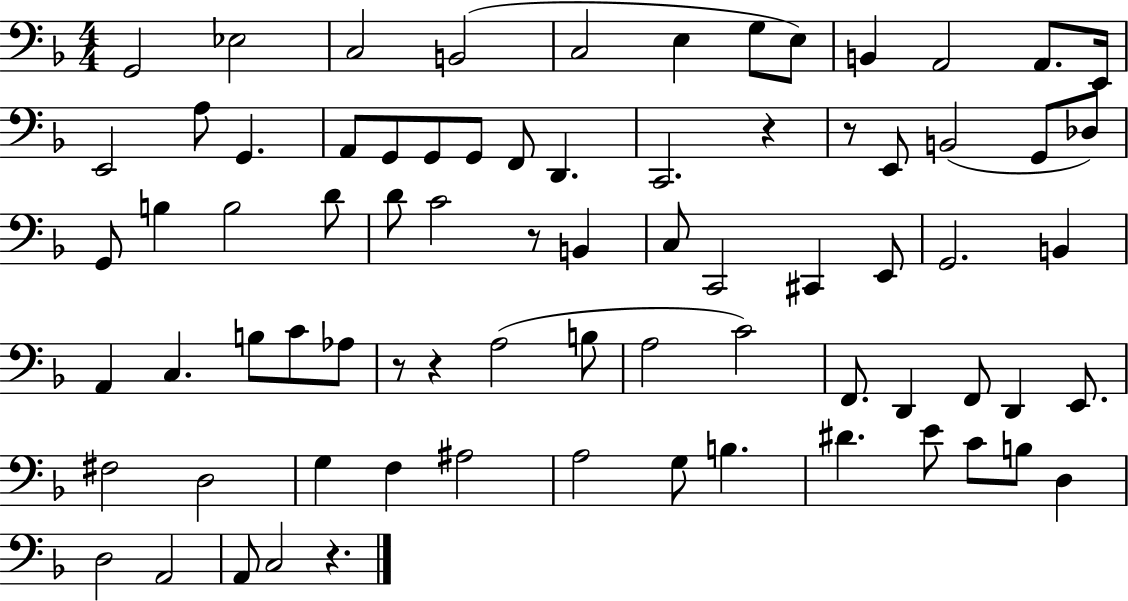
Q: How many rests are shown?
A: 6